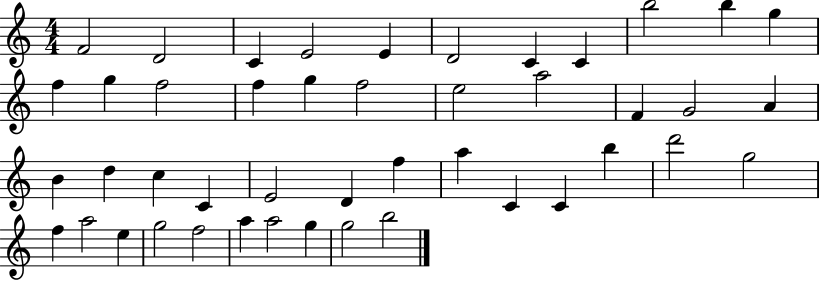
F4/h D4/h C4/q E4/h E4/q D4/h C4/q C4/q B5/h B5/q G5/q F5/q G5/q F5/h F5/q G5/q F5/h E5/h A5/h F4/q G4/h A4/q B4/q D5/q C5/q C4/q E4/h D4/q F5/q A5/q C4/q C4/q B5/q D6/h G5/h F5/q A5/h E5/q G5/h F5/h A5/q A5/h G5/q G5/h B5/h